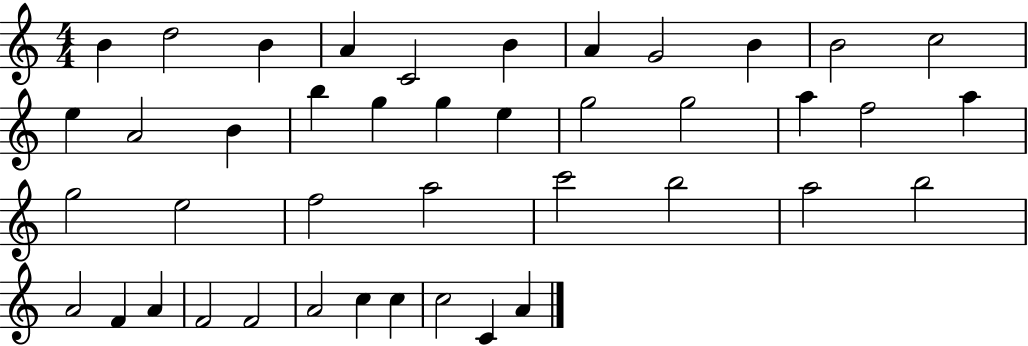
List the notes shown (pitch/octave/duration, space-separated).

B4/q D5/h B4/q A4/q C4/h B4/q A4/q G4/h B4/q B4/h C5/h E5/q A4/h B4/q B5/q G5/q G5/q E5/q G5/h G5/h A5/q F5/h A5/q G5/h E5/h F5/h A5/h C6/h B5/h A5/h B5/h A4/h F4/q A4/q F4/h F4/h A4/h C5/q C5/q C5/h C4/q A4/q